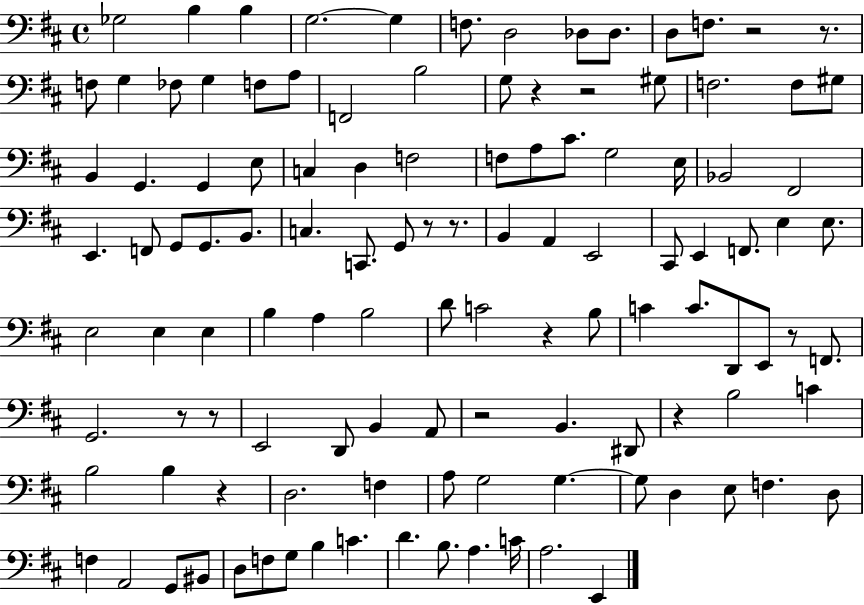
{
  \clef bass
  \time 4/4
  \defaultTimeSignature
  \key d \major
  ges2 b4 b4 | g2.~ g4 | f8. d2 des8 des8. | d8 f8. r2 r8. | \break f8 g4 fes8 g4 f8 a8 | f,2 b2 | g8 r4 r2 gis8 | f2. f8 gis8 | \break b,4 g,4. g,4 e8 | c4 d4 f2 | f8 a8 cis'8. g2 e16 | bes,2 fis,2 | \break e,4. f,8 g,8 g,8. b,8. | c4. c,8. g,8 r8 r8. | b,4 a,4 e,2 | cis,8 e,4 f,8. e4 e8. | \break e2 e4 e4 | b4 a4 b2 | d'8 c'2 r4 b8 | c'4 c'8. d,8 e,8 r8 f,8. | \break g,2. r8 r8 | e,2 d,8 b,4 a,8 | r2 b,4. dis,8 | r4 b2 c'4 | \break b2 b4 r4 | d2. f4 | a8 g2 g4.~ | g8 d4 e8 f4. d8 | \break f4 a,2 g,8 bis,8 | d8 f8 g8 b4 c'4. | d'4. b8. a4. c'16 | a2. e,4 | \break \bar "|."
}